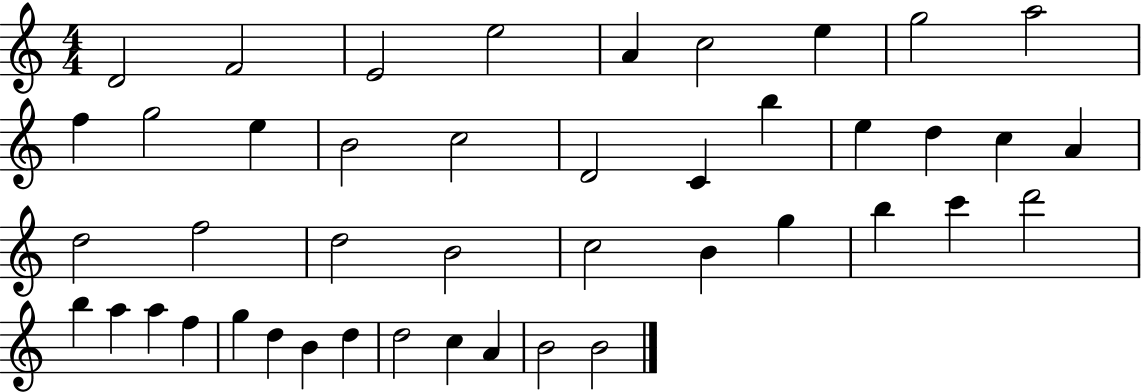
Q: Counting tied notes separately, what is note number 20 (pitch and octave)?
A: C5